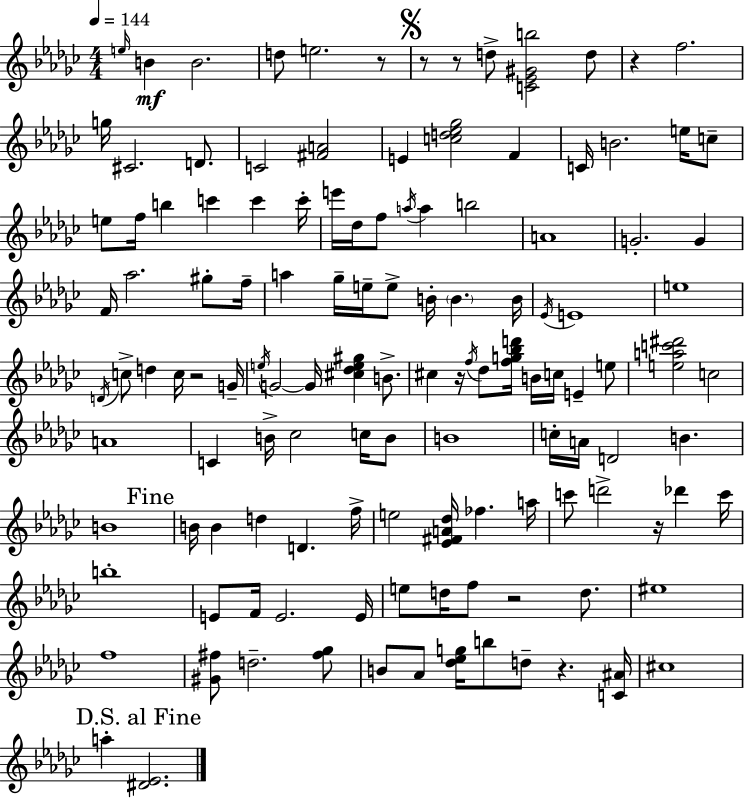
X:1
T:
M:4/4
L:1/8
Q:1/4=144
K:Ebm
{=e/2} !mf!=B2 =B6 | =d =e6 z !segno!| z z !accent!=d [=CE^G=b]4 =d | z2 f6 |
=g/2 ^C6 =D3/2 | =C4 [^F=A]4 | =E2 [=c=d_eg]4 F2 | =C/2 =B6 =e/2 !tenuto!=c |
=e f/2 =b2 =c'2 =c'2 .=c'/2 | =e'/2 d/2 f {/=a/2} =a2 =b4 | =A8 | .=G6 =G2 |
F/2 a6 .^g !tenuto!f/2 | =a2 !tenuto!g/2 !tenuto!=e/2 !accent!=e .=B/2 =B3 =B/2 | {/E/2} =E8 | =e8 |
{/=D/2} !accent!=c =d2 =c/2 z4 !tenuto!=G/2 | {/=e/2} =G4- =G/2 [^cd=e^g]2 !accent!=B3/2 | ^c2 z/2 {/f/2} d [f=gb=d']/2 =B/2 =c/2 !tenuto!=E2 =e | [=e=a=c'^d']4 =c4 |
=A8 | =C2 !accent!=B/2 _c4 =c/2 =B | =B8 | .=c/2 =A/2 =D4 =B3 |
=B8 "^Fine"| =B/2 =B2 =d2 =D3 !accent!f/2 | =e4 [_E^F=Ad]/2 _f3 =a/2 | =c' !accent!=d'4 z/2 _d'2 =c'/2 |
.=b8 | =E F/2 =E6 =E/2 | =e =d/2 f z4 =d3/2 | ^e8 |
f8 | [^G^f] !tenuto!=d6 [^f_g] | =B A [de=g]/2 =b !tenuto!=d z3 [=C^A]/2 | ^c8 |
.=a2 [^DE]6 "^D.S. al Fine"|]